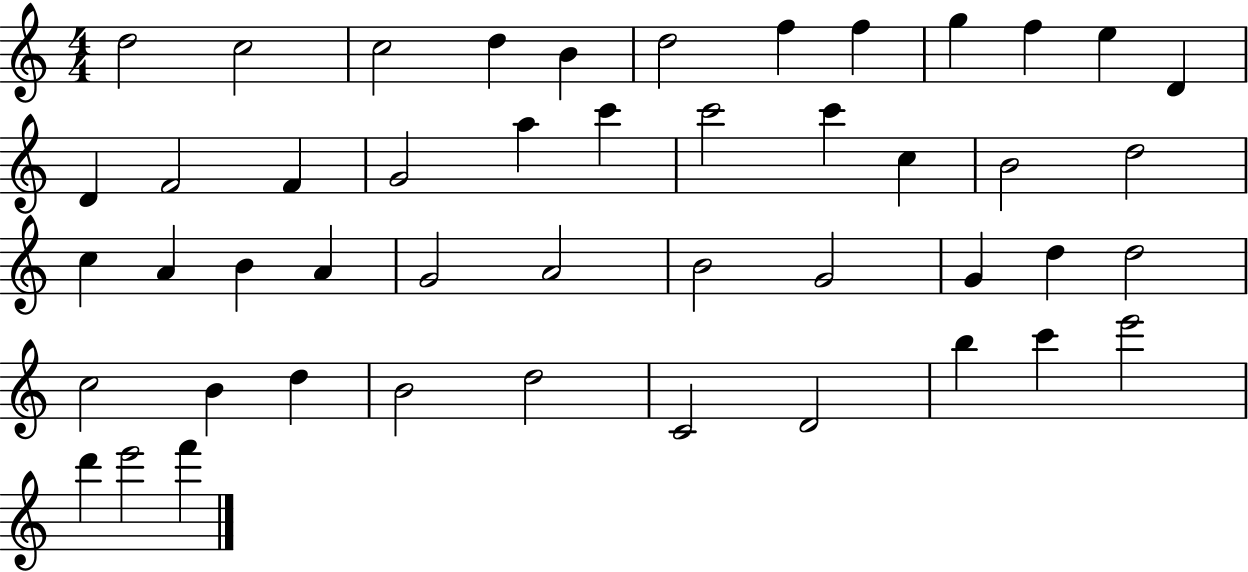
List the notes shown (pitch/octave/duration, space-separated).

D5/h C5/h C5/h D5/q B4/q D5/h F5/q F5/q G5/q F5/q E5/q D4/q D4/q F4/h F4/q G4/h A5/q C6/q C6/h C6/q C5/q B4/h D5/h C5/q A4/q B4/q A4/q G4/h A4/h B4/h G4/h G4/q D5/q D5/h C5/h B4/q D5/q B4/h D5/h C4/h D4/h B5/q C6/q E6/h D6/q E6/h F6/q